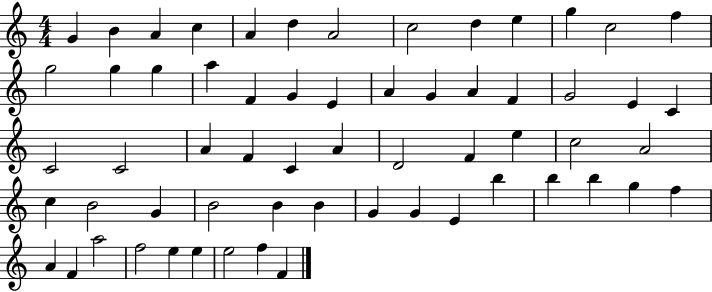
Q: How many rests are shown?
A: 0